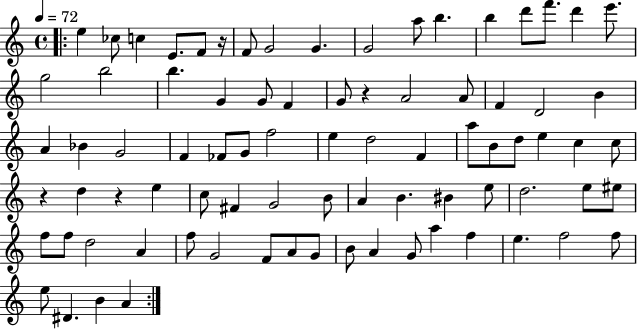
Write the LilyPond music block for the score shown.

{
  \clef treble
  \time 4/4
  \defaultTimeSignature
  \key c \major
  \tempo 4 = 72
  \repeat volta 2 { \bar ".|:" e''4 ces''8 c''4 e'8. f'8 r16 | f'8 g'2 g'4. | g'2 a''8 b''4. | b''4 d'''8 f'''8. d'''4 e'''8. | \break g''2 b''2 | b''4. g'4 g'8 f'4 | g'8 r4 a'2 a'8 | f'4 d'2 b'4 | \break a'4 bes'4 g'2 | f'4 fes'8 g'8 f''2 | e''4 d''2 f'4 | a''8 b'8 d''8 e''4 c''4 c''8 | \break r4 d''4 r4 e''4 | c''8 fis'4 g'2 b'8 | a'4 b'4. bis'4 e''8 | d''2. e''8 eis''8 | \break f''8 f''8 d''2 a'4 | f''8 g'2 f'8 a'8 g'8 | b'8 a'4 g'8 a''4 f''4 | e''4. f''2 f''8 | \break e''8 dis'4. b'4 a'4 | }
}